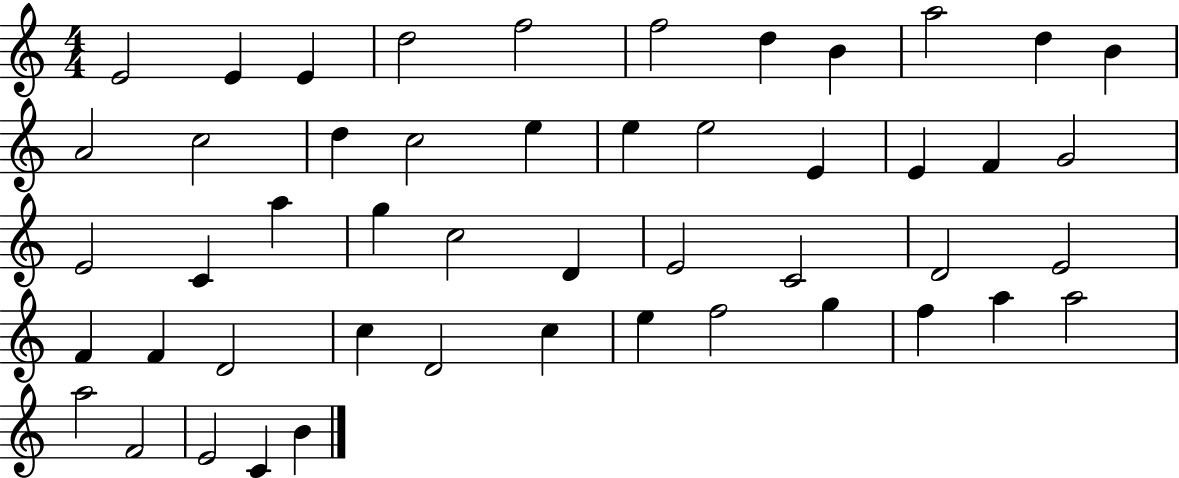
E4/h E4/q E4/q D5/h F5/h F5/h D5/q B4/q A5/h D5/q B4/q A4/h C5/h D5/q C5/h E5/q E5/q E5/h E4/q E4/q F4/q G4/h E4/h C4/q A5/q G5/q C5/h D4/q E4/h C4/h D4/h E4/h F4/q F4/q D4/h C5/q D4/h C5/q E5/q F5/h G5/q F5/q A5/q A5/h A5/h F4/h E4/h C4/q B4/q